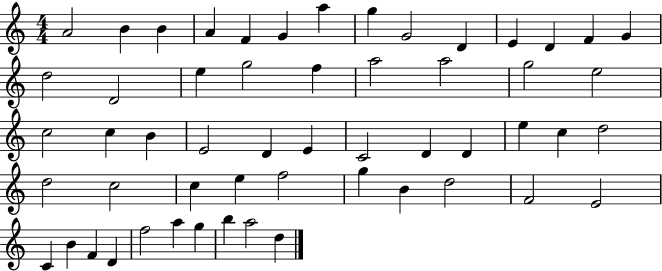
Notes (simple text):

A4/h B4/q B4/q A4/q F4/q G4/q A5/q G5/q G4/h D4/q E4/q D4/q F4/q G4/q D5/h D4/h E5/q G5/h F5/q A5/h A5/h G5/h E5/h C5/h C5/q B4/q E4/h D4/q E4/q C4/h D4/q D4/q E5/q C5/q D5/h D5/h C5/h C5/q E5/q F5/h G5/q B4/q D5/h F4/h E4/h C4/q B4/q F4/q D4/q F5/h A5/q G5/q B5/q A5/h D5/q